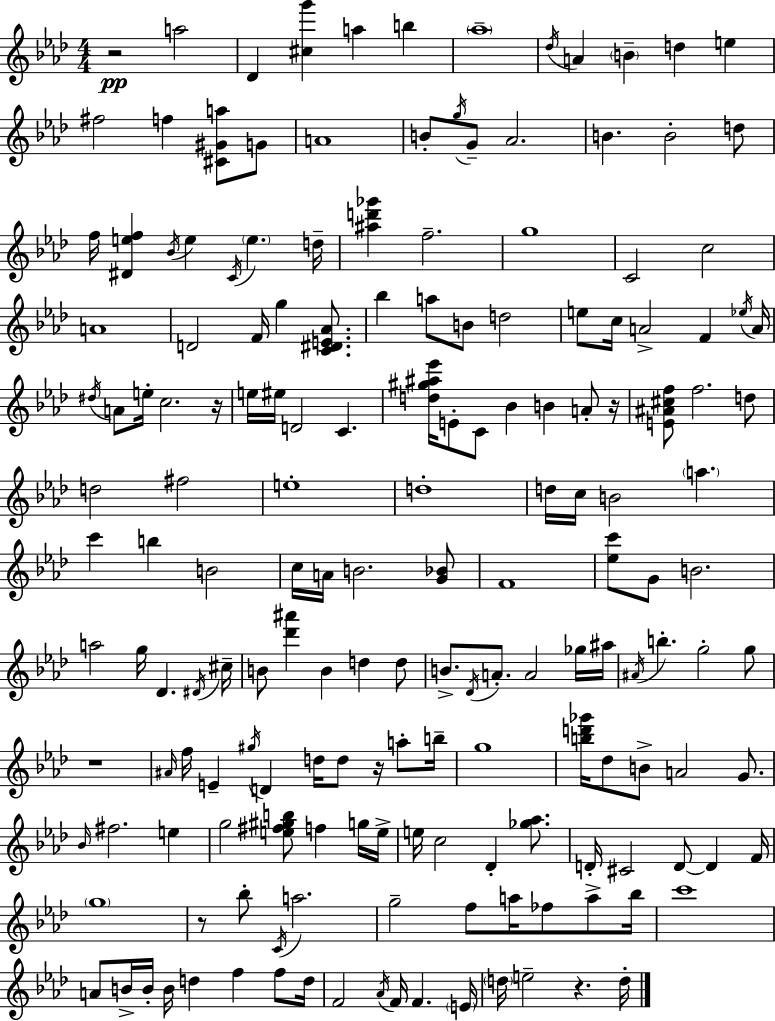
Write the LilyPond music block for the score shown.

{
  \clef treble
  \numericTimeSignature
  \time 4/4
  \key aes \major
  r2\pp a''2 | des'4 <cis'' g'''>4 a''4 b''4 | \parenthesize aes''1-- | \acciaccatura { des''16 } a'4 \parenthesize b'4-- d''4 e''4 | \break fis''2 f''4 <cis' gis' a''>8 g'8 | a'1 | b'8-. \acciaccatura { g''16 } g'8-- aes'2. | b'4. b'2-. d''8 | \break f''16 <dis' e'' f''>4 \acciaccatura { bes'16 } e''4 \acciaccatura { c'16 } \parenthesize e''4. d''16-- | <ais'' d''' ges'''>4 f''2.-- | g''1 | c'2 c''2 | \break a'1 | d'2 f'16 g''4 <c' dis' e' aes'>8. | bes''4 a''8 b'8 d''2 | e''8 c''16 a'2-> f'4 \acciaccatura { ees''16 } a'16 | \break \acciaccatura { dis''16 } a'8 e''16-. c''2. r16 | e''16 eis''16 d'2 c'4. | <d'' gis'' ais'' ees'''>16 e'8-. c'8 bes'4 b'4 a'8-. r16 | <e' ais' cis'' f''>8 f''2. d''8 | \break d''2 fis''2 | e''1-. | d''1-. | d''16 c''16 b'2 \parenthesize a''4. | \break c'''4 b''4 b'2 | c''16 a'16 b'2. <g' bes'>8 | f'1 | <ees'' c'''>8 g'8 b'2. | \break a''2 g''16 des'4. \acciaccatura { dis'16 } cis''16-- | b'8 <des''' ais'''>4 b'4 d''4 d''8 | b'8.-> \acciaccatura { des'16 } a'8.-. a'2 ges''16 ais''16 | \acciaccatura { ais'16 } b''4.-. g''2-. g''8 | \break r1 | \grace { ais'16 } f''16 e'4-- \acciaccatura { gis''16 } d'4 d''16 d''8 r16 a''8-. b''16-- | g''1 | <b'' d''' ges'''>16 des''8 b'8-> a'2 g'8. | \break \grace { bes'16 } fis''2. e''4 | g''2 <e'' fis'' gis'' b''>8 f''4 g''16 e''16-> | e''16 c''2 des'4-. <ges'' aes''>8. | d'16-. cis'2 d'8~ d'4 f'16 | \break \parenthesize g''1 | r8 bes''8-. \acciaccatura { c'16 } a''2. | g''2-- f''8 a''16 fes''8 a''8-> bes''16 | c'''1 | \break a'8 b'16-> b'16-. b'16 d''4 f''4 f''8 d''16 | f'2 \acciaccatura { aes'16 } f'16 f'4. \parenthesize e'16 | \parenthesize d''16 e''2-- r4. d''16-. | \bar "|."
}